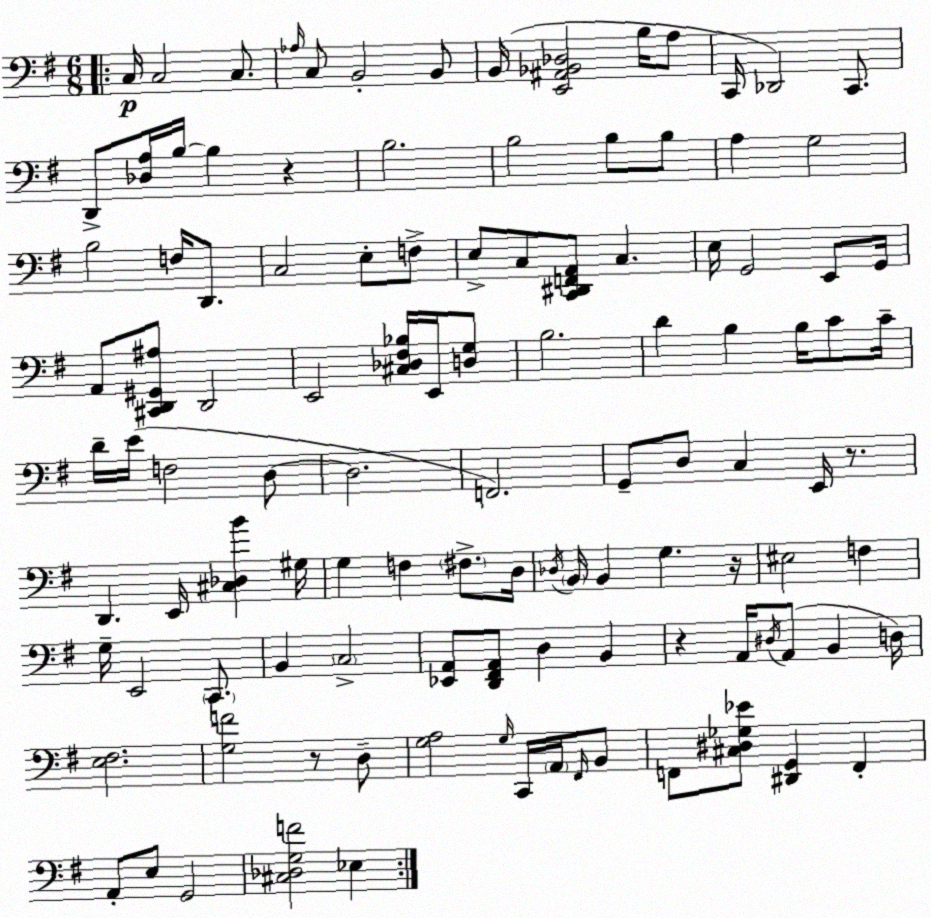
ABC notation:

X:1
T:
M:6/8
L:1/8
K:G clef=bass
|: !p!C,/2 C,4 C,3/2 | {_A,/2} C, .B,,4 B,, | (B,,/2 [E,,^A,,_B,,_D,]4 =B,/2 =A, | C,,/2 _D,,4) C,,3/2 |
!accent!D,, [_D,A,]/2 B,/2- B,2 z2 | B,6 | B,4 B, B, | A,2 G,4 |
B,4 =F,/2 D,,3/2 | C,4 .E, !accent!=F, | !accent!E, C, [C,,^D,,=F,,A,,] C,3 | E,/2 G,,4 E,, G,,/2 |
A,, [^C,,D,,^G,,^A,] D,,4 | E,,4 [^C,_D,F,_B,]/2 E,,/2 [=D,G,] | B,6 | D2 B,2 B,/2 C !tenuto!C/2 |
!tenuto!D/2 (E/2 =F,4 D,- | D,6 | =F,,6) | !tenuto!G,, D, C,2 E,,/2 z3/2 |
D,,3 E,,/2 [^C,_D,B]2 ^G,/2 | G,2 =F,2 !accent!^F,3/2 D,/2 | {/_D,/2} B,,/2 B,,2 G,3 z/2 | ^E,4 =F,2 |
!tenuto!G,/2 E,,4 C,,3/2 | B,,2 !accent!C,4 | [_E,,A,,] [D,,F,,A,,] D,2 B,,2 | z2 A,,/2 {/^D,/2} (A,, B,,2 =D,/2) |
[E,F,]6 | [G,=F]4 z !tenuto!D, | [G,A,]4 {G,/2} C,,/2 A,,/2 {F,,/2} B,, | =F,, [^C,^D,_G,_E] [^D,,=G,,]2 .=F,,2 |
.A,, E, G,,4 | [^C,_D,G,=F]4 _E,2 :|